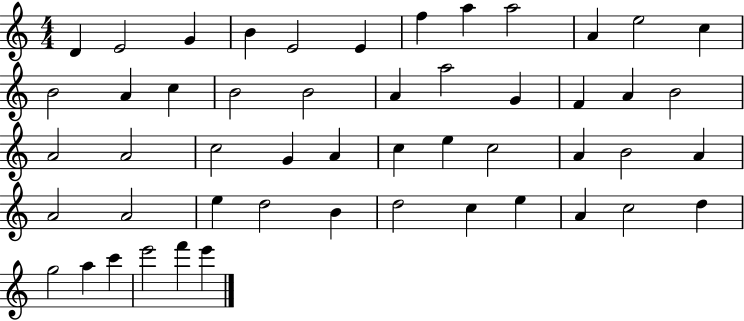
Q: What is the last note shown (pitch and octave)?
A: E6